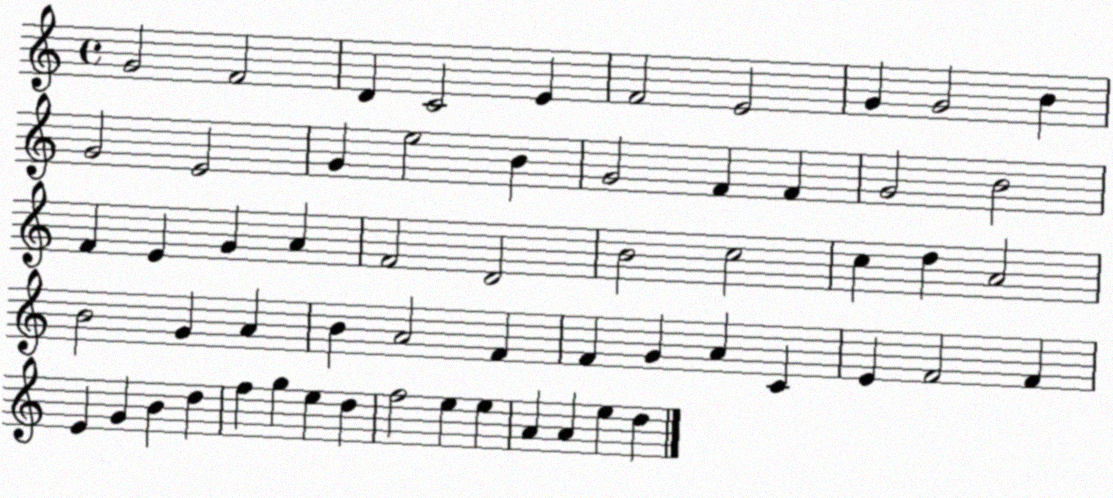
X:1
T:
M:C
L:1/8
K:C
G4 F4 | D2 C4 E2 | F4 E4 | G2 G4 B2 |
G4 E4 | G2 e4 B2 | G4 F2 F2 | G4 B4 |
F2 E2 G2 A2 | F4 D4 | B4 c4 | c2 d2 A4 |
B4 G2 A2 | B2 A4 F2 | F2 G2 A2 C2 | E2 F4 F2 |
E2 G2 B2 d2 | f2 g2 e2 d2 | f4 e2 e2 | A2 A2 e2 d2 |]